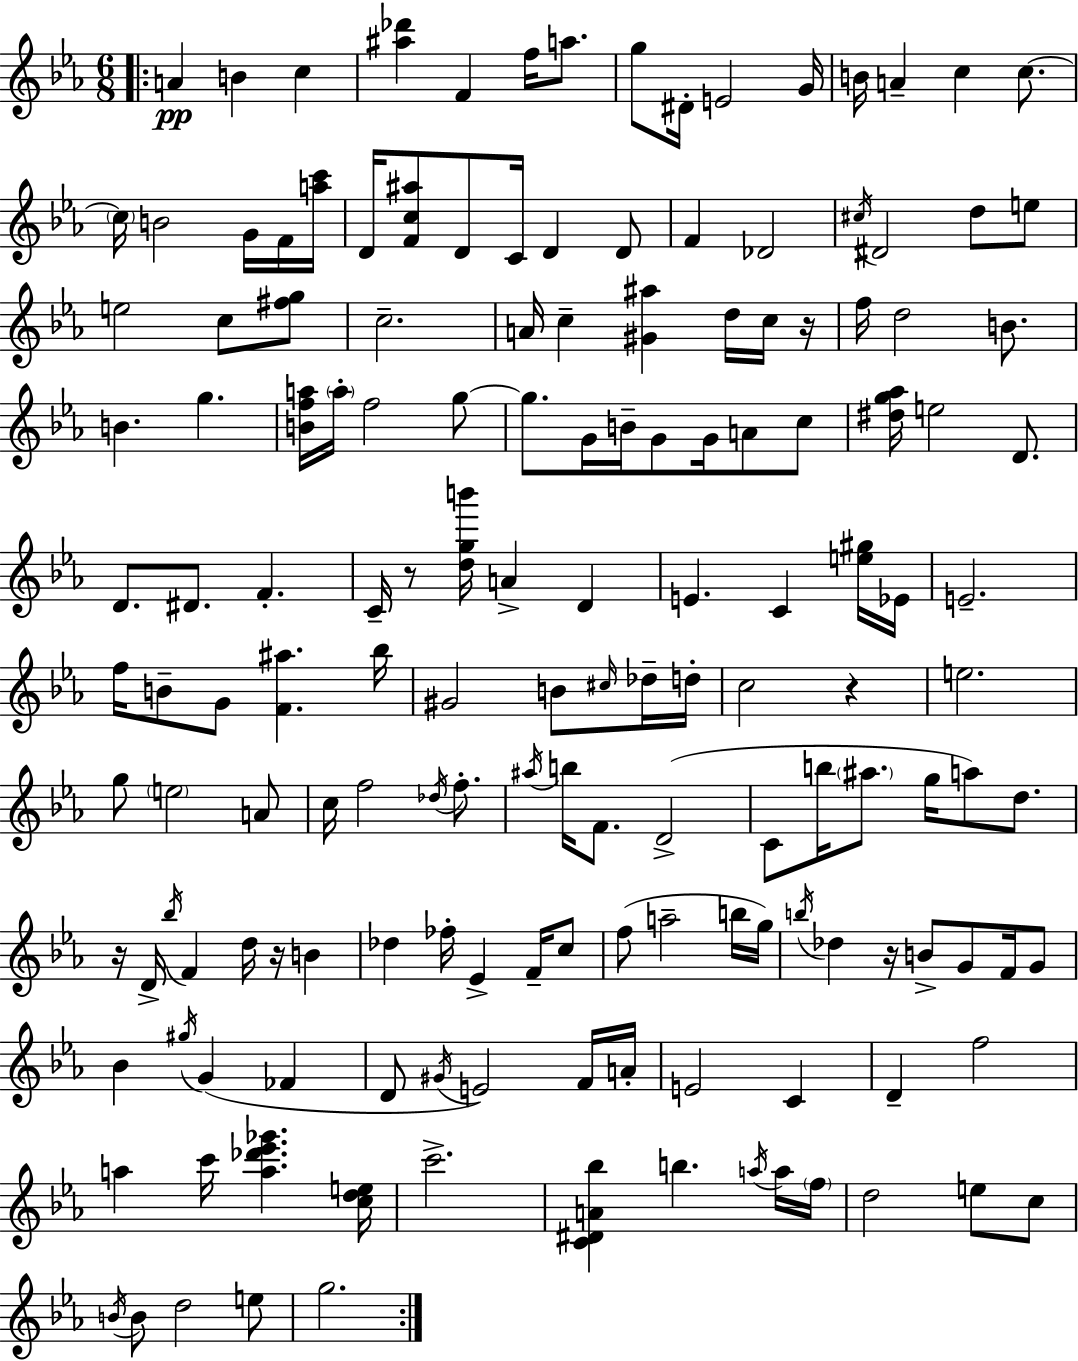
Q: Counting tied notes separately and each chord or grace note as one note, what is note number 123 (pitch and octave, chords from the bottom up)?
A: G#5